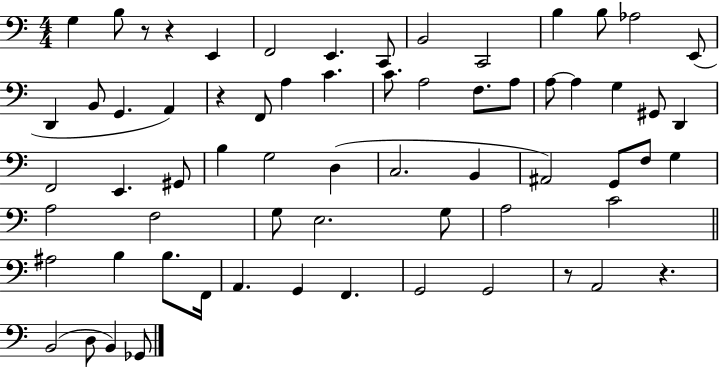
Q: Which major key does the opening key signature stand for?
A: C major